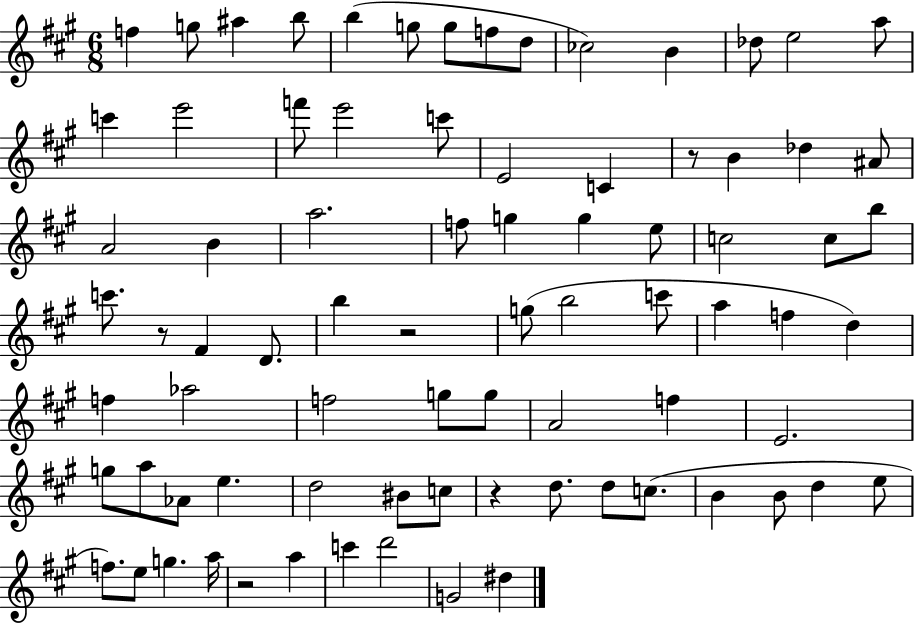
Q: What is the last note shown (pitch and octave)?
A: D#5